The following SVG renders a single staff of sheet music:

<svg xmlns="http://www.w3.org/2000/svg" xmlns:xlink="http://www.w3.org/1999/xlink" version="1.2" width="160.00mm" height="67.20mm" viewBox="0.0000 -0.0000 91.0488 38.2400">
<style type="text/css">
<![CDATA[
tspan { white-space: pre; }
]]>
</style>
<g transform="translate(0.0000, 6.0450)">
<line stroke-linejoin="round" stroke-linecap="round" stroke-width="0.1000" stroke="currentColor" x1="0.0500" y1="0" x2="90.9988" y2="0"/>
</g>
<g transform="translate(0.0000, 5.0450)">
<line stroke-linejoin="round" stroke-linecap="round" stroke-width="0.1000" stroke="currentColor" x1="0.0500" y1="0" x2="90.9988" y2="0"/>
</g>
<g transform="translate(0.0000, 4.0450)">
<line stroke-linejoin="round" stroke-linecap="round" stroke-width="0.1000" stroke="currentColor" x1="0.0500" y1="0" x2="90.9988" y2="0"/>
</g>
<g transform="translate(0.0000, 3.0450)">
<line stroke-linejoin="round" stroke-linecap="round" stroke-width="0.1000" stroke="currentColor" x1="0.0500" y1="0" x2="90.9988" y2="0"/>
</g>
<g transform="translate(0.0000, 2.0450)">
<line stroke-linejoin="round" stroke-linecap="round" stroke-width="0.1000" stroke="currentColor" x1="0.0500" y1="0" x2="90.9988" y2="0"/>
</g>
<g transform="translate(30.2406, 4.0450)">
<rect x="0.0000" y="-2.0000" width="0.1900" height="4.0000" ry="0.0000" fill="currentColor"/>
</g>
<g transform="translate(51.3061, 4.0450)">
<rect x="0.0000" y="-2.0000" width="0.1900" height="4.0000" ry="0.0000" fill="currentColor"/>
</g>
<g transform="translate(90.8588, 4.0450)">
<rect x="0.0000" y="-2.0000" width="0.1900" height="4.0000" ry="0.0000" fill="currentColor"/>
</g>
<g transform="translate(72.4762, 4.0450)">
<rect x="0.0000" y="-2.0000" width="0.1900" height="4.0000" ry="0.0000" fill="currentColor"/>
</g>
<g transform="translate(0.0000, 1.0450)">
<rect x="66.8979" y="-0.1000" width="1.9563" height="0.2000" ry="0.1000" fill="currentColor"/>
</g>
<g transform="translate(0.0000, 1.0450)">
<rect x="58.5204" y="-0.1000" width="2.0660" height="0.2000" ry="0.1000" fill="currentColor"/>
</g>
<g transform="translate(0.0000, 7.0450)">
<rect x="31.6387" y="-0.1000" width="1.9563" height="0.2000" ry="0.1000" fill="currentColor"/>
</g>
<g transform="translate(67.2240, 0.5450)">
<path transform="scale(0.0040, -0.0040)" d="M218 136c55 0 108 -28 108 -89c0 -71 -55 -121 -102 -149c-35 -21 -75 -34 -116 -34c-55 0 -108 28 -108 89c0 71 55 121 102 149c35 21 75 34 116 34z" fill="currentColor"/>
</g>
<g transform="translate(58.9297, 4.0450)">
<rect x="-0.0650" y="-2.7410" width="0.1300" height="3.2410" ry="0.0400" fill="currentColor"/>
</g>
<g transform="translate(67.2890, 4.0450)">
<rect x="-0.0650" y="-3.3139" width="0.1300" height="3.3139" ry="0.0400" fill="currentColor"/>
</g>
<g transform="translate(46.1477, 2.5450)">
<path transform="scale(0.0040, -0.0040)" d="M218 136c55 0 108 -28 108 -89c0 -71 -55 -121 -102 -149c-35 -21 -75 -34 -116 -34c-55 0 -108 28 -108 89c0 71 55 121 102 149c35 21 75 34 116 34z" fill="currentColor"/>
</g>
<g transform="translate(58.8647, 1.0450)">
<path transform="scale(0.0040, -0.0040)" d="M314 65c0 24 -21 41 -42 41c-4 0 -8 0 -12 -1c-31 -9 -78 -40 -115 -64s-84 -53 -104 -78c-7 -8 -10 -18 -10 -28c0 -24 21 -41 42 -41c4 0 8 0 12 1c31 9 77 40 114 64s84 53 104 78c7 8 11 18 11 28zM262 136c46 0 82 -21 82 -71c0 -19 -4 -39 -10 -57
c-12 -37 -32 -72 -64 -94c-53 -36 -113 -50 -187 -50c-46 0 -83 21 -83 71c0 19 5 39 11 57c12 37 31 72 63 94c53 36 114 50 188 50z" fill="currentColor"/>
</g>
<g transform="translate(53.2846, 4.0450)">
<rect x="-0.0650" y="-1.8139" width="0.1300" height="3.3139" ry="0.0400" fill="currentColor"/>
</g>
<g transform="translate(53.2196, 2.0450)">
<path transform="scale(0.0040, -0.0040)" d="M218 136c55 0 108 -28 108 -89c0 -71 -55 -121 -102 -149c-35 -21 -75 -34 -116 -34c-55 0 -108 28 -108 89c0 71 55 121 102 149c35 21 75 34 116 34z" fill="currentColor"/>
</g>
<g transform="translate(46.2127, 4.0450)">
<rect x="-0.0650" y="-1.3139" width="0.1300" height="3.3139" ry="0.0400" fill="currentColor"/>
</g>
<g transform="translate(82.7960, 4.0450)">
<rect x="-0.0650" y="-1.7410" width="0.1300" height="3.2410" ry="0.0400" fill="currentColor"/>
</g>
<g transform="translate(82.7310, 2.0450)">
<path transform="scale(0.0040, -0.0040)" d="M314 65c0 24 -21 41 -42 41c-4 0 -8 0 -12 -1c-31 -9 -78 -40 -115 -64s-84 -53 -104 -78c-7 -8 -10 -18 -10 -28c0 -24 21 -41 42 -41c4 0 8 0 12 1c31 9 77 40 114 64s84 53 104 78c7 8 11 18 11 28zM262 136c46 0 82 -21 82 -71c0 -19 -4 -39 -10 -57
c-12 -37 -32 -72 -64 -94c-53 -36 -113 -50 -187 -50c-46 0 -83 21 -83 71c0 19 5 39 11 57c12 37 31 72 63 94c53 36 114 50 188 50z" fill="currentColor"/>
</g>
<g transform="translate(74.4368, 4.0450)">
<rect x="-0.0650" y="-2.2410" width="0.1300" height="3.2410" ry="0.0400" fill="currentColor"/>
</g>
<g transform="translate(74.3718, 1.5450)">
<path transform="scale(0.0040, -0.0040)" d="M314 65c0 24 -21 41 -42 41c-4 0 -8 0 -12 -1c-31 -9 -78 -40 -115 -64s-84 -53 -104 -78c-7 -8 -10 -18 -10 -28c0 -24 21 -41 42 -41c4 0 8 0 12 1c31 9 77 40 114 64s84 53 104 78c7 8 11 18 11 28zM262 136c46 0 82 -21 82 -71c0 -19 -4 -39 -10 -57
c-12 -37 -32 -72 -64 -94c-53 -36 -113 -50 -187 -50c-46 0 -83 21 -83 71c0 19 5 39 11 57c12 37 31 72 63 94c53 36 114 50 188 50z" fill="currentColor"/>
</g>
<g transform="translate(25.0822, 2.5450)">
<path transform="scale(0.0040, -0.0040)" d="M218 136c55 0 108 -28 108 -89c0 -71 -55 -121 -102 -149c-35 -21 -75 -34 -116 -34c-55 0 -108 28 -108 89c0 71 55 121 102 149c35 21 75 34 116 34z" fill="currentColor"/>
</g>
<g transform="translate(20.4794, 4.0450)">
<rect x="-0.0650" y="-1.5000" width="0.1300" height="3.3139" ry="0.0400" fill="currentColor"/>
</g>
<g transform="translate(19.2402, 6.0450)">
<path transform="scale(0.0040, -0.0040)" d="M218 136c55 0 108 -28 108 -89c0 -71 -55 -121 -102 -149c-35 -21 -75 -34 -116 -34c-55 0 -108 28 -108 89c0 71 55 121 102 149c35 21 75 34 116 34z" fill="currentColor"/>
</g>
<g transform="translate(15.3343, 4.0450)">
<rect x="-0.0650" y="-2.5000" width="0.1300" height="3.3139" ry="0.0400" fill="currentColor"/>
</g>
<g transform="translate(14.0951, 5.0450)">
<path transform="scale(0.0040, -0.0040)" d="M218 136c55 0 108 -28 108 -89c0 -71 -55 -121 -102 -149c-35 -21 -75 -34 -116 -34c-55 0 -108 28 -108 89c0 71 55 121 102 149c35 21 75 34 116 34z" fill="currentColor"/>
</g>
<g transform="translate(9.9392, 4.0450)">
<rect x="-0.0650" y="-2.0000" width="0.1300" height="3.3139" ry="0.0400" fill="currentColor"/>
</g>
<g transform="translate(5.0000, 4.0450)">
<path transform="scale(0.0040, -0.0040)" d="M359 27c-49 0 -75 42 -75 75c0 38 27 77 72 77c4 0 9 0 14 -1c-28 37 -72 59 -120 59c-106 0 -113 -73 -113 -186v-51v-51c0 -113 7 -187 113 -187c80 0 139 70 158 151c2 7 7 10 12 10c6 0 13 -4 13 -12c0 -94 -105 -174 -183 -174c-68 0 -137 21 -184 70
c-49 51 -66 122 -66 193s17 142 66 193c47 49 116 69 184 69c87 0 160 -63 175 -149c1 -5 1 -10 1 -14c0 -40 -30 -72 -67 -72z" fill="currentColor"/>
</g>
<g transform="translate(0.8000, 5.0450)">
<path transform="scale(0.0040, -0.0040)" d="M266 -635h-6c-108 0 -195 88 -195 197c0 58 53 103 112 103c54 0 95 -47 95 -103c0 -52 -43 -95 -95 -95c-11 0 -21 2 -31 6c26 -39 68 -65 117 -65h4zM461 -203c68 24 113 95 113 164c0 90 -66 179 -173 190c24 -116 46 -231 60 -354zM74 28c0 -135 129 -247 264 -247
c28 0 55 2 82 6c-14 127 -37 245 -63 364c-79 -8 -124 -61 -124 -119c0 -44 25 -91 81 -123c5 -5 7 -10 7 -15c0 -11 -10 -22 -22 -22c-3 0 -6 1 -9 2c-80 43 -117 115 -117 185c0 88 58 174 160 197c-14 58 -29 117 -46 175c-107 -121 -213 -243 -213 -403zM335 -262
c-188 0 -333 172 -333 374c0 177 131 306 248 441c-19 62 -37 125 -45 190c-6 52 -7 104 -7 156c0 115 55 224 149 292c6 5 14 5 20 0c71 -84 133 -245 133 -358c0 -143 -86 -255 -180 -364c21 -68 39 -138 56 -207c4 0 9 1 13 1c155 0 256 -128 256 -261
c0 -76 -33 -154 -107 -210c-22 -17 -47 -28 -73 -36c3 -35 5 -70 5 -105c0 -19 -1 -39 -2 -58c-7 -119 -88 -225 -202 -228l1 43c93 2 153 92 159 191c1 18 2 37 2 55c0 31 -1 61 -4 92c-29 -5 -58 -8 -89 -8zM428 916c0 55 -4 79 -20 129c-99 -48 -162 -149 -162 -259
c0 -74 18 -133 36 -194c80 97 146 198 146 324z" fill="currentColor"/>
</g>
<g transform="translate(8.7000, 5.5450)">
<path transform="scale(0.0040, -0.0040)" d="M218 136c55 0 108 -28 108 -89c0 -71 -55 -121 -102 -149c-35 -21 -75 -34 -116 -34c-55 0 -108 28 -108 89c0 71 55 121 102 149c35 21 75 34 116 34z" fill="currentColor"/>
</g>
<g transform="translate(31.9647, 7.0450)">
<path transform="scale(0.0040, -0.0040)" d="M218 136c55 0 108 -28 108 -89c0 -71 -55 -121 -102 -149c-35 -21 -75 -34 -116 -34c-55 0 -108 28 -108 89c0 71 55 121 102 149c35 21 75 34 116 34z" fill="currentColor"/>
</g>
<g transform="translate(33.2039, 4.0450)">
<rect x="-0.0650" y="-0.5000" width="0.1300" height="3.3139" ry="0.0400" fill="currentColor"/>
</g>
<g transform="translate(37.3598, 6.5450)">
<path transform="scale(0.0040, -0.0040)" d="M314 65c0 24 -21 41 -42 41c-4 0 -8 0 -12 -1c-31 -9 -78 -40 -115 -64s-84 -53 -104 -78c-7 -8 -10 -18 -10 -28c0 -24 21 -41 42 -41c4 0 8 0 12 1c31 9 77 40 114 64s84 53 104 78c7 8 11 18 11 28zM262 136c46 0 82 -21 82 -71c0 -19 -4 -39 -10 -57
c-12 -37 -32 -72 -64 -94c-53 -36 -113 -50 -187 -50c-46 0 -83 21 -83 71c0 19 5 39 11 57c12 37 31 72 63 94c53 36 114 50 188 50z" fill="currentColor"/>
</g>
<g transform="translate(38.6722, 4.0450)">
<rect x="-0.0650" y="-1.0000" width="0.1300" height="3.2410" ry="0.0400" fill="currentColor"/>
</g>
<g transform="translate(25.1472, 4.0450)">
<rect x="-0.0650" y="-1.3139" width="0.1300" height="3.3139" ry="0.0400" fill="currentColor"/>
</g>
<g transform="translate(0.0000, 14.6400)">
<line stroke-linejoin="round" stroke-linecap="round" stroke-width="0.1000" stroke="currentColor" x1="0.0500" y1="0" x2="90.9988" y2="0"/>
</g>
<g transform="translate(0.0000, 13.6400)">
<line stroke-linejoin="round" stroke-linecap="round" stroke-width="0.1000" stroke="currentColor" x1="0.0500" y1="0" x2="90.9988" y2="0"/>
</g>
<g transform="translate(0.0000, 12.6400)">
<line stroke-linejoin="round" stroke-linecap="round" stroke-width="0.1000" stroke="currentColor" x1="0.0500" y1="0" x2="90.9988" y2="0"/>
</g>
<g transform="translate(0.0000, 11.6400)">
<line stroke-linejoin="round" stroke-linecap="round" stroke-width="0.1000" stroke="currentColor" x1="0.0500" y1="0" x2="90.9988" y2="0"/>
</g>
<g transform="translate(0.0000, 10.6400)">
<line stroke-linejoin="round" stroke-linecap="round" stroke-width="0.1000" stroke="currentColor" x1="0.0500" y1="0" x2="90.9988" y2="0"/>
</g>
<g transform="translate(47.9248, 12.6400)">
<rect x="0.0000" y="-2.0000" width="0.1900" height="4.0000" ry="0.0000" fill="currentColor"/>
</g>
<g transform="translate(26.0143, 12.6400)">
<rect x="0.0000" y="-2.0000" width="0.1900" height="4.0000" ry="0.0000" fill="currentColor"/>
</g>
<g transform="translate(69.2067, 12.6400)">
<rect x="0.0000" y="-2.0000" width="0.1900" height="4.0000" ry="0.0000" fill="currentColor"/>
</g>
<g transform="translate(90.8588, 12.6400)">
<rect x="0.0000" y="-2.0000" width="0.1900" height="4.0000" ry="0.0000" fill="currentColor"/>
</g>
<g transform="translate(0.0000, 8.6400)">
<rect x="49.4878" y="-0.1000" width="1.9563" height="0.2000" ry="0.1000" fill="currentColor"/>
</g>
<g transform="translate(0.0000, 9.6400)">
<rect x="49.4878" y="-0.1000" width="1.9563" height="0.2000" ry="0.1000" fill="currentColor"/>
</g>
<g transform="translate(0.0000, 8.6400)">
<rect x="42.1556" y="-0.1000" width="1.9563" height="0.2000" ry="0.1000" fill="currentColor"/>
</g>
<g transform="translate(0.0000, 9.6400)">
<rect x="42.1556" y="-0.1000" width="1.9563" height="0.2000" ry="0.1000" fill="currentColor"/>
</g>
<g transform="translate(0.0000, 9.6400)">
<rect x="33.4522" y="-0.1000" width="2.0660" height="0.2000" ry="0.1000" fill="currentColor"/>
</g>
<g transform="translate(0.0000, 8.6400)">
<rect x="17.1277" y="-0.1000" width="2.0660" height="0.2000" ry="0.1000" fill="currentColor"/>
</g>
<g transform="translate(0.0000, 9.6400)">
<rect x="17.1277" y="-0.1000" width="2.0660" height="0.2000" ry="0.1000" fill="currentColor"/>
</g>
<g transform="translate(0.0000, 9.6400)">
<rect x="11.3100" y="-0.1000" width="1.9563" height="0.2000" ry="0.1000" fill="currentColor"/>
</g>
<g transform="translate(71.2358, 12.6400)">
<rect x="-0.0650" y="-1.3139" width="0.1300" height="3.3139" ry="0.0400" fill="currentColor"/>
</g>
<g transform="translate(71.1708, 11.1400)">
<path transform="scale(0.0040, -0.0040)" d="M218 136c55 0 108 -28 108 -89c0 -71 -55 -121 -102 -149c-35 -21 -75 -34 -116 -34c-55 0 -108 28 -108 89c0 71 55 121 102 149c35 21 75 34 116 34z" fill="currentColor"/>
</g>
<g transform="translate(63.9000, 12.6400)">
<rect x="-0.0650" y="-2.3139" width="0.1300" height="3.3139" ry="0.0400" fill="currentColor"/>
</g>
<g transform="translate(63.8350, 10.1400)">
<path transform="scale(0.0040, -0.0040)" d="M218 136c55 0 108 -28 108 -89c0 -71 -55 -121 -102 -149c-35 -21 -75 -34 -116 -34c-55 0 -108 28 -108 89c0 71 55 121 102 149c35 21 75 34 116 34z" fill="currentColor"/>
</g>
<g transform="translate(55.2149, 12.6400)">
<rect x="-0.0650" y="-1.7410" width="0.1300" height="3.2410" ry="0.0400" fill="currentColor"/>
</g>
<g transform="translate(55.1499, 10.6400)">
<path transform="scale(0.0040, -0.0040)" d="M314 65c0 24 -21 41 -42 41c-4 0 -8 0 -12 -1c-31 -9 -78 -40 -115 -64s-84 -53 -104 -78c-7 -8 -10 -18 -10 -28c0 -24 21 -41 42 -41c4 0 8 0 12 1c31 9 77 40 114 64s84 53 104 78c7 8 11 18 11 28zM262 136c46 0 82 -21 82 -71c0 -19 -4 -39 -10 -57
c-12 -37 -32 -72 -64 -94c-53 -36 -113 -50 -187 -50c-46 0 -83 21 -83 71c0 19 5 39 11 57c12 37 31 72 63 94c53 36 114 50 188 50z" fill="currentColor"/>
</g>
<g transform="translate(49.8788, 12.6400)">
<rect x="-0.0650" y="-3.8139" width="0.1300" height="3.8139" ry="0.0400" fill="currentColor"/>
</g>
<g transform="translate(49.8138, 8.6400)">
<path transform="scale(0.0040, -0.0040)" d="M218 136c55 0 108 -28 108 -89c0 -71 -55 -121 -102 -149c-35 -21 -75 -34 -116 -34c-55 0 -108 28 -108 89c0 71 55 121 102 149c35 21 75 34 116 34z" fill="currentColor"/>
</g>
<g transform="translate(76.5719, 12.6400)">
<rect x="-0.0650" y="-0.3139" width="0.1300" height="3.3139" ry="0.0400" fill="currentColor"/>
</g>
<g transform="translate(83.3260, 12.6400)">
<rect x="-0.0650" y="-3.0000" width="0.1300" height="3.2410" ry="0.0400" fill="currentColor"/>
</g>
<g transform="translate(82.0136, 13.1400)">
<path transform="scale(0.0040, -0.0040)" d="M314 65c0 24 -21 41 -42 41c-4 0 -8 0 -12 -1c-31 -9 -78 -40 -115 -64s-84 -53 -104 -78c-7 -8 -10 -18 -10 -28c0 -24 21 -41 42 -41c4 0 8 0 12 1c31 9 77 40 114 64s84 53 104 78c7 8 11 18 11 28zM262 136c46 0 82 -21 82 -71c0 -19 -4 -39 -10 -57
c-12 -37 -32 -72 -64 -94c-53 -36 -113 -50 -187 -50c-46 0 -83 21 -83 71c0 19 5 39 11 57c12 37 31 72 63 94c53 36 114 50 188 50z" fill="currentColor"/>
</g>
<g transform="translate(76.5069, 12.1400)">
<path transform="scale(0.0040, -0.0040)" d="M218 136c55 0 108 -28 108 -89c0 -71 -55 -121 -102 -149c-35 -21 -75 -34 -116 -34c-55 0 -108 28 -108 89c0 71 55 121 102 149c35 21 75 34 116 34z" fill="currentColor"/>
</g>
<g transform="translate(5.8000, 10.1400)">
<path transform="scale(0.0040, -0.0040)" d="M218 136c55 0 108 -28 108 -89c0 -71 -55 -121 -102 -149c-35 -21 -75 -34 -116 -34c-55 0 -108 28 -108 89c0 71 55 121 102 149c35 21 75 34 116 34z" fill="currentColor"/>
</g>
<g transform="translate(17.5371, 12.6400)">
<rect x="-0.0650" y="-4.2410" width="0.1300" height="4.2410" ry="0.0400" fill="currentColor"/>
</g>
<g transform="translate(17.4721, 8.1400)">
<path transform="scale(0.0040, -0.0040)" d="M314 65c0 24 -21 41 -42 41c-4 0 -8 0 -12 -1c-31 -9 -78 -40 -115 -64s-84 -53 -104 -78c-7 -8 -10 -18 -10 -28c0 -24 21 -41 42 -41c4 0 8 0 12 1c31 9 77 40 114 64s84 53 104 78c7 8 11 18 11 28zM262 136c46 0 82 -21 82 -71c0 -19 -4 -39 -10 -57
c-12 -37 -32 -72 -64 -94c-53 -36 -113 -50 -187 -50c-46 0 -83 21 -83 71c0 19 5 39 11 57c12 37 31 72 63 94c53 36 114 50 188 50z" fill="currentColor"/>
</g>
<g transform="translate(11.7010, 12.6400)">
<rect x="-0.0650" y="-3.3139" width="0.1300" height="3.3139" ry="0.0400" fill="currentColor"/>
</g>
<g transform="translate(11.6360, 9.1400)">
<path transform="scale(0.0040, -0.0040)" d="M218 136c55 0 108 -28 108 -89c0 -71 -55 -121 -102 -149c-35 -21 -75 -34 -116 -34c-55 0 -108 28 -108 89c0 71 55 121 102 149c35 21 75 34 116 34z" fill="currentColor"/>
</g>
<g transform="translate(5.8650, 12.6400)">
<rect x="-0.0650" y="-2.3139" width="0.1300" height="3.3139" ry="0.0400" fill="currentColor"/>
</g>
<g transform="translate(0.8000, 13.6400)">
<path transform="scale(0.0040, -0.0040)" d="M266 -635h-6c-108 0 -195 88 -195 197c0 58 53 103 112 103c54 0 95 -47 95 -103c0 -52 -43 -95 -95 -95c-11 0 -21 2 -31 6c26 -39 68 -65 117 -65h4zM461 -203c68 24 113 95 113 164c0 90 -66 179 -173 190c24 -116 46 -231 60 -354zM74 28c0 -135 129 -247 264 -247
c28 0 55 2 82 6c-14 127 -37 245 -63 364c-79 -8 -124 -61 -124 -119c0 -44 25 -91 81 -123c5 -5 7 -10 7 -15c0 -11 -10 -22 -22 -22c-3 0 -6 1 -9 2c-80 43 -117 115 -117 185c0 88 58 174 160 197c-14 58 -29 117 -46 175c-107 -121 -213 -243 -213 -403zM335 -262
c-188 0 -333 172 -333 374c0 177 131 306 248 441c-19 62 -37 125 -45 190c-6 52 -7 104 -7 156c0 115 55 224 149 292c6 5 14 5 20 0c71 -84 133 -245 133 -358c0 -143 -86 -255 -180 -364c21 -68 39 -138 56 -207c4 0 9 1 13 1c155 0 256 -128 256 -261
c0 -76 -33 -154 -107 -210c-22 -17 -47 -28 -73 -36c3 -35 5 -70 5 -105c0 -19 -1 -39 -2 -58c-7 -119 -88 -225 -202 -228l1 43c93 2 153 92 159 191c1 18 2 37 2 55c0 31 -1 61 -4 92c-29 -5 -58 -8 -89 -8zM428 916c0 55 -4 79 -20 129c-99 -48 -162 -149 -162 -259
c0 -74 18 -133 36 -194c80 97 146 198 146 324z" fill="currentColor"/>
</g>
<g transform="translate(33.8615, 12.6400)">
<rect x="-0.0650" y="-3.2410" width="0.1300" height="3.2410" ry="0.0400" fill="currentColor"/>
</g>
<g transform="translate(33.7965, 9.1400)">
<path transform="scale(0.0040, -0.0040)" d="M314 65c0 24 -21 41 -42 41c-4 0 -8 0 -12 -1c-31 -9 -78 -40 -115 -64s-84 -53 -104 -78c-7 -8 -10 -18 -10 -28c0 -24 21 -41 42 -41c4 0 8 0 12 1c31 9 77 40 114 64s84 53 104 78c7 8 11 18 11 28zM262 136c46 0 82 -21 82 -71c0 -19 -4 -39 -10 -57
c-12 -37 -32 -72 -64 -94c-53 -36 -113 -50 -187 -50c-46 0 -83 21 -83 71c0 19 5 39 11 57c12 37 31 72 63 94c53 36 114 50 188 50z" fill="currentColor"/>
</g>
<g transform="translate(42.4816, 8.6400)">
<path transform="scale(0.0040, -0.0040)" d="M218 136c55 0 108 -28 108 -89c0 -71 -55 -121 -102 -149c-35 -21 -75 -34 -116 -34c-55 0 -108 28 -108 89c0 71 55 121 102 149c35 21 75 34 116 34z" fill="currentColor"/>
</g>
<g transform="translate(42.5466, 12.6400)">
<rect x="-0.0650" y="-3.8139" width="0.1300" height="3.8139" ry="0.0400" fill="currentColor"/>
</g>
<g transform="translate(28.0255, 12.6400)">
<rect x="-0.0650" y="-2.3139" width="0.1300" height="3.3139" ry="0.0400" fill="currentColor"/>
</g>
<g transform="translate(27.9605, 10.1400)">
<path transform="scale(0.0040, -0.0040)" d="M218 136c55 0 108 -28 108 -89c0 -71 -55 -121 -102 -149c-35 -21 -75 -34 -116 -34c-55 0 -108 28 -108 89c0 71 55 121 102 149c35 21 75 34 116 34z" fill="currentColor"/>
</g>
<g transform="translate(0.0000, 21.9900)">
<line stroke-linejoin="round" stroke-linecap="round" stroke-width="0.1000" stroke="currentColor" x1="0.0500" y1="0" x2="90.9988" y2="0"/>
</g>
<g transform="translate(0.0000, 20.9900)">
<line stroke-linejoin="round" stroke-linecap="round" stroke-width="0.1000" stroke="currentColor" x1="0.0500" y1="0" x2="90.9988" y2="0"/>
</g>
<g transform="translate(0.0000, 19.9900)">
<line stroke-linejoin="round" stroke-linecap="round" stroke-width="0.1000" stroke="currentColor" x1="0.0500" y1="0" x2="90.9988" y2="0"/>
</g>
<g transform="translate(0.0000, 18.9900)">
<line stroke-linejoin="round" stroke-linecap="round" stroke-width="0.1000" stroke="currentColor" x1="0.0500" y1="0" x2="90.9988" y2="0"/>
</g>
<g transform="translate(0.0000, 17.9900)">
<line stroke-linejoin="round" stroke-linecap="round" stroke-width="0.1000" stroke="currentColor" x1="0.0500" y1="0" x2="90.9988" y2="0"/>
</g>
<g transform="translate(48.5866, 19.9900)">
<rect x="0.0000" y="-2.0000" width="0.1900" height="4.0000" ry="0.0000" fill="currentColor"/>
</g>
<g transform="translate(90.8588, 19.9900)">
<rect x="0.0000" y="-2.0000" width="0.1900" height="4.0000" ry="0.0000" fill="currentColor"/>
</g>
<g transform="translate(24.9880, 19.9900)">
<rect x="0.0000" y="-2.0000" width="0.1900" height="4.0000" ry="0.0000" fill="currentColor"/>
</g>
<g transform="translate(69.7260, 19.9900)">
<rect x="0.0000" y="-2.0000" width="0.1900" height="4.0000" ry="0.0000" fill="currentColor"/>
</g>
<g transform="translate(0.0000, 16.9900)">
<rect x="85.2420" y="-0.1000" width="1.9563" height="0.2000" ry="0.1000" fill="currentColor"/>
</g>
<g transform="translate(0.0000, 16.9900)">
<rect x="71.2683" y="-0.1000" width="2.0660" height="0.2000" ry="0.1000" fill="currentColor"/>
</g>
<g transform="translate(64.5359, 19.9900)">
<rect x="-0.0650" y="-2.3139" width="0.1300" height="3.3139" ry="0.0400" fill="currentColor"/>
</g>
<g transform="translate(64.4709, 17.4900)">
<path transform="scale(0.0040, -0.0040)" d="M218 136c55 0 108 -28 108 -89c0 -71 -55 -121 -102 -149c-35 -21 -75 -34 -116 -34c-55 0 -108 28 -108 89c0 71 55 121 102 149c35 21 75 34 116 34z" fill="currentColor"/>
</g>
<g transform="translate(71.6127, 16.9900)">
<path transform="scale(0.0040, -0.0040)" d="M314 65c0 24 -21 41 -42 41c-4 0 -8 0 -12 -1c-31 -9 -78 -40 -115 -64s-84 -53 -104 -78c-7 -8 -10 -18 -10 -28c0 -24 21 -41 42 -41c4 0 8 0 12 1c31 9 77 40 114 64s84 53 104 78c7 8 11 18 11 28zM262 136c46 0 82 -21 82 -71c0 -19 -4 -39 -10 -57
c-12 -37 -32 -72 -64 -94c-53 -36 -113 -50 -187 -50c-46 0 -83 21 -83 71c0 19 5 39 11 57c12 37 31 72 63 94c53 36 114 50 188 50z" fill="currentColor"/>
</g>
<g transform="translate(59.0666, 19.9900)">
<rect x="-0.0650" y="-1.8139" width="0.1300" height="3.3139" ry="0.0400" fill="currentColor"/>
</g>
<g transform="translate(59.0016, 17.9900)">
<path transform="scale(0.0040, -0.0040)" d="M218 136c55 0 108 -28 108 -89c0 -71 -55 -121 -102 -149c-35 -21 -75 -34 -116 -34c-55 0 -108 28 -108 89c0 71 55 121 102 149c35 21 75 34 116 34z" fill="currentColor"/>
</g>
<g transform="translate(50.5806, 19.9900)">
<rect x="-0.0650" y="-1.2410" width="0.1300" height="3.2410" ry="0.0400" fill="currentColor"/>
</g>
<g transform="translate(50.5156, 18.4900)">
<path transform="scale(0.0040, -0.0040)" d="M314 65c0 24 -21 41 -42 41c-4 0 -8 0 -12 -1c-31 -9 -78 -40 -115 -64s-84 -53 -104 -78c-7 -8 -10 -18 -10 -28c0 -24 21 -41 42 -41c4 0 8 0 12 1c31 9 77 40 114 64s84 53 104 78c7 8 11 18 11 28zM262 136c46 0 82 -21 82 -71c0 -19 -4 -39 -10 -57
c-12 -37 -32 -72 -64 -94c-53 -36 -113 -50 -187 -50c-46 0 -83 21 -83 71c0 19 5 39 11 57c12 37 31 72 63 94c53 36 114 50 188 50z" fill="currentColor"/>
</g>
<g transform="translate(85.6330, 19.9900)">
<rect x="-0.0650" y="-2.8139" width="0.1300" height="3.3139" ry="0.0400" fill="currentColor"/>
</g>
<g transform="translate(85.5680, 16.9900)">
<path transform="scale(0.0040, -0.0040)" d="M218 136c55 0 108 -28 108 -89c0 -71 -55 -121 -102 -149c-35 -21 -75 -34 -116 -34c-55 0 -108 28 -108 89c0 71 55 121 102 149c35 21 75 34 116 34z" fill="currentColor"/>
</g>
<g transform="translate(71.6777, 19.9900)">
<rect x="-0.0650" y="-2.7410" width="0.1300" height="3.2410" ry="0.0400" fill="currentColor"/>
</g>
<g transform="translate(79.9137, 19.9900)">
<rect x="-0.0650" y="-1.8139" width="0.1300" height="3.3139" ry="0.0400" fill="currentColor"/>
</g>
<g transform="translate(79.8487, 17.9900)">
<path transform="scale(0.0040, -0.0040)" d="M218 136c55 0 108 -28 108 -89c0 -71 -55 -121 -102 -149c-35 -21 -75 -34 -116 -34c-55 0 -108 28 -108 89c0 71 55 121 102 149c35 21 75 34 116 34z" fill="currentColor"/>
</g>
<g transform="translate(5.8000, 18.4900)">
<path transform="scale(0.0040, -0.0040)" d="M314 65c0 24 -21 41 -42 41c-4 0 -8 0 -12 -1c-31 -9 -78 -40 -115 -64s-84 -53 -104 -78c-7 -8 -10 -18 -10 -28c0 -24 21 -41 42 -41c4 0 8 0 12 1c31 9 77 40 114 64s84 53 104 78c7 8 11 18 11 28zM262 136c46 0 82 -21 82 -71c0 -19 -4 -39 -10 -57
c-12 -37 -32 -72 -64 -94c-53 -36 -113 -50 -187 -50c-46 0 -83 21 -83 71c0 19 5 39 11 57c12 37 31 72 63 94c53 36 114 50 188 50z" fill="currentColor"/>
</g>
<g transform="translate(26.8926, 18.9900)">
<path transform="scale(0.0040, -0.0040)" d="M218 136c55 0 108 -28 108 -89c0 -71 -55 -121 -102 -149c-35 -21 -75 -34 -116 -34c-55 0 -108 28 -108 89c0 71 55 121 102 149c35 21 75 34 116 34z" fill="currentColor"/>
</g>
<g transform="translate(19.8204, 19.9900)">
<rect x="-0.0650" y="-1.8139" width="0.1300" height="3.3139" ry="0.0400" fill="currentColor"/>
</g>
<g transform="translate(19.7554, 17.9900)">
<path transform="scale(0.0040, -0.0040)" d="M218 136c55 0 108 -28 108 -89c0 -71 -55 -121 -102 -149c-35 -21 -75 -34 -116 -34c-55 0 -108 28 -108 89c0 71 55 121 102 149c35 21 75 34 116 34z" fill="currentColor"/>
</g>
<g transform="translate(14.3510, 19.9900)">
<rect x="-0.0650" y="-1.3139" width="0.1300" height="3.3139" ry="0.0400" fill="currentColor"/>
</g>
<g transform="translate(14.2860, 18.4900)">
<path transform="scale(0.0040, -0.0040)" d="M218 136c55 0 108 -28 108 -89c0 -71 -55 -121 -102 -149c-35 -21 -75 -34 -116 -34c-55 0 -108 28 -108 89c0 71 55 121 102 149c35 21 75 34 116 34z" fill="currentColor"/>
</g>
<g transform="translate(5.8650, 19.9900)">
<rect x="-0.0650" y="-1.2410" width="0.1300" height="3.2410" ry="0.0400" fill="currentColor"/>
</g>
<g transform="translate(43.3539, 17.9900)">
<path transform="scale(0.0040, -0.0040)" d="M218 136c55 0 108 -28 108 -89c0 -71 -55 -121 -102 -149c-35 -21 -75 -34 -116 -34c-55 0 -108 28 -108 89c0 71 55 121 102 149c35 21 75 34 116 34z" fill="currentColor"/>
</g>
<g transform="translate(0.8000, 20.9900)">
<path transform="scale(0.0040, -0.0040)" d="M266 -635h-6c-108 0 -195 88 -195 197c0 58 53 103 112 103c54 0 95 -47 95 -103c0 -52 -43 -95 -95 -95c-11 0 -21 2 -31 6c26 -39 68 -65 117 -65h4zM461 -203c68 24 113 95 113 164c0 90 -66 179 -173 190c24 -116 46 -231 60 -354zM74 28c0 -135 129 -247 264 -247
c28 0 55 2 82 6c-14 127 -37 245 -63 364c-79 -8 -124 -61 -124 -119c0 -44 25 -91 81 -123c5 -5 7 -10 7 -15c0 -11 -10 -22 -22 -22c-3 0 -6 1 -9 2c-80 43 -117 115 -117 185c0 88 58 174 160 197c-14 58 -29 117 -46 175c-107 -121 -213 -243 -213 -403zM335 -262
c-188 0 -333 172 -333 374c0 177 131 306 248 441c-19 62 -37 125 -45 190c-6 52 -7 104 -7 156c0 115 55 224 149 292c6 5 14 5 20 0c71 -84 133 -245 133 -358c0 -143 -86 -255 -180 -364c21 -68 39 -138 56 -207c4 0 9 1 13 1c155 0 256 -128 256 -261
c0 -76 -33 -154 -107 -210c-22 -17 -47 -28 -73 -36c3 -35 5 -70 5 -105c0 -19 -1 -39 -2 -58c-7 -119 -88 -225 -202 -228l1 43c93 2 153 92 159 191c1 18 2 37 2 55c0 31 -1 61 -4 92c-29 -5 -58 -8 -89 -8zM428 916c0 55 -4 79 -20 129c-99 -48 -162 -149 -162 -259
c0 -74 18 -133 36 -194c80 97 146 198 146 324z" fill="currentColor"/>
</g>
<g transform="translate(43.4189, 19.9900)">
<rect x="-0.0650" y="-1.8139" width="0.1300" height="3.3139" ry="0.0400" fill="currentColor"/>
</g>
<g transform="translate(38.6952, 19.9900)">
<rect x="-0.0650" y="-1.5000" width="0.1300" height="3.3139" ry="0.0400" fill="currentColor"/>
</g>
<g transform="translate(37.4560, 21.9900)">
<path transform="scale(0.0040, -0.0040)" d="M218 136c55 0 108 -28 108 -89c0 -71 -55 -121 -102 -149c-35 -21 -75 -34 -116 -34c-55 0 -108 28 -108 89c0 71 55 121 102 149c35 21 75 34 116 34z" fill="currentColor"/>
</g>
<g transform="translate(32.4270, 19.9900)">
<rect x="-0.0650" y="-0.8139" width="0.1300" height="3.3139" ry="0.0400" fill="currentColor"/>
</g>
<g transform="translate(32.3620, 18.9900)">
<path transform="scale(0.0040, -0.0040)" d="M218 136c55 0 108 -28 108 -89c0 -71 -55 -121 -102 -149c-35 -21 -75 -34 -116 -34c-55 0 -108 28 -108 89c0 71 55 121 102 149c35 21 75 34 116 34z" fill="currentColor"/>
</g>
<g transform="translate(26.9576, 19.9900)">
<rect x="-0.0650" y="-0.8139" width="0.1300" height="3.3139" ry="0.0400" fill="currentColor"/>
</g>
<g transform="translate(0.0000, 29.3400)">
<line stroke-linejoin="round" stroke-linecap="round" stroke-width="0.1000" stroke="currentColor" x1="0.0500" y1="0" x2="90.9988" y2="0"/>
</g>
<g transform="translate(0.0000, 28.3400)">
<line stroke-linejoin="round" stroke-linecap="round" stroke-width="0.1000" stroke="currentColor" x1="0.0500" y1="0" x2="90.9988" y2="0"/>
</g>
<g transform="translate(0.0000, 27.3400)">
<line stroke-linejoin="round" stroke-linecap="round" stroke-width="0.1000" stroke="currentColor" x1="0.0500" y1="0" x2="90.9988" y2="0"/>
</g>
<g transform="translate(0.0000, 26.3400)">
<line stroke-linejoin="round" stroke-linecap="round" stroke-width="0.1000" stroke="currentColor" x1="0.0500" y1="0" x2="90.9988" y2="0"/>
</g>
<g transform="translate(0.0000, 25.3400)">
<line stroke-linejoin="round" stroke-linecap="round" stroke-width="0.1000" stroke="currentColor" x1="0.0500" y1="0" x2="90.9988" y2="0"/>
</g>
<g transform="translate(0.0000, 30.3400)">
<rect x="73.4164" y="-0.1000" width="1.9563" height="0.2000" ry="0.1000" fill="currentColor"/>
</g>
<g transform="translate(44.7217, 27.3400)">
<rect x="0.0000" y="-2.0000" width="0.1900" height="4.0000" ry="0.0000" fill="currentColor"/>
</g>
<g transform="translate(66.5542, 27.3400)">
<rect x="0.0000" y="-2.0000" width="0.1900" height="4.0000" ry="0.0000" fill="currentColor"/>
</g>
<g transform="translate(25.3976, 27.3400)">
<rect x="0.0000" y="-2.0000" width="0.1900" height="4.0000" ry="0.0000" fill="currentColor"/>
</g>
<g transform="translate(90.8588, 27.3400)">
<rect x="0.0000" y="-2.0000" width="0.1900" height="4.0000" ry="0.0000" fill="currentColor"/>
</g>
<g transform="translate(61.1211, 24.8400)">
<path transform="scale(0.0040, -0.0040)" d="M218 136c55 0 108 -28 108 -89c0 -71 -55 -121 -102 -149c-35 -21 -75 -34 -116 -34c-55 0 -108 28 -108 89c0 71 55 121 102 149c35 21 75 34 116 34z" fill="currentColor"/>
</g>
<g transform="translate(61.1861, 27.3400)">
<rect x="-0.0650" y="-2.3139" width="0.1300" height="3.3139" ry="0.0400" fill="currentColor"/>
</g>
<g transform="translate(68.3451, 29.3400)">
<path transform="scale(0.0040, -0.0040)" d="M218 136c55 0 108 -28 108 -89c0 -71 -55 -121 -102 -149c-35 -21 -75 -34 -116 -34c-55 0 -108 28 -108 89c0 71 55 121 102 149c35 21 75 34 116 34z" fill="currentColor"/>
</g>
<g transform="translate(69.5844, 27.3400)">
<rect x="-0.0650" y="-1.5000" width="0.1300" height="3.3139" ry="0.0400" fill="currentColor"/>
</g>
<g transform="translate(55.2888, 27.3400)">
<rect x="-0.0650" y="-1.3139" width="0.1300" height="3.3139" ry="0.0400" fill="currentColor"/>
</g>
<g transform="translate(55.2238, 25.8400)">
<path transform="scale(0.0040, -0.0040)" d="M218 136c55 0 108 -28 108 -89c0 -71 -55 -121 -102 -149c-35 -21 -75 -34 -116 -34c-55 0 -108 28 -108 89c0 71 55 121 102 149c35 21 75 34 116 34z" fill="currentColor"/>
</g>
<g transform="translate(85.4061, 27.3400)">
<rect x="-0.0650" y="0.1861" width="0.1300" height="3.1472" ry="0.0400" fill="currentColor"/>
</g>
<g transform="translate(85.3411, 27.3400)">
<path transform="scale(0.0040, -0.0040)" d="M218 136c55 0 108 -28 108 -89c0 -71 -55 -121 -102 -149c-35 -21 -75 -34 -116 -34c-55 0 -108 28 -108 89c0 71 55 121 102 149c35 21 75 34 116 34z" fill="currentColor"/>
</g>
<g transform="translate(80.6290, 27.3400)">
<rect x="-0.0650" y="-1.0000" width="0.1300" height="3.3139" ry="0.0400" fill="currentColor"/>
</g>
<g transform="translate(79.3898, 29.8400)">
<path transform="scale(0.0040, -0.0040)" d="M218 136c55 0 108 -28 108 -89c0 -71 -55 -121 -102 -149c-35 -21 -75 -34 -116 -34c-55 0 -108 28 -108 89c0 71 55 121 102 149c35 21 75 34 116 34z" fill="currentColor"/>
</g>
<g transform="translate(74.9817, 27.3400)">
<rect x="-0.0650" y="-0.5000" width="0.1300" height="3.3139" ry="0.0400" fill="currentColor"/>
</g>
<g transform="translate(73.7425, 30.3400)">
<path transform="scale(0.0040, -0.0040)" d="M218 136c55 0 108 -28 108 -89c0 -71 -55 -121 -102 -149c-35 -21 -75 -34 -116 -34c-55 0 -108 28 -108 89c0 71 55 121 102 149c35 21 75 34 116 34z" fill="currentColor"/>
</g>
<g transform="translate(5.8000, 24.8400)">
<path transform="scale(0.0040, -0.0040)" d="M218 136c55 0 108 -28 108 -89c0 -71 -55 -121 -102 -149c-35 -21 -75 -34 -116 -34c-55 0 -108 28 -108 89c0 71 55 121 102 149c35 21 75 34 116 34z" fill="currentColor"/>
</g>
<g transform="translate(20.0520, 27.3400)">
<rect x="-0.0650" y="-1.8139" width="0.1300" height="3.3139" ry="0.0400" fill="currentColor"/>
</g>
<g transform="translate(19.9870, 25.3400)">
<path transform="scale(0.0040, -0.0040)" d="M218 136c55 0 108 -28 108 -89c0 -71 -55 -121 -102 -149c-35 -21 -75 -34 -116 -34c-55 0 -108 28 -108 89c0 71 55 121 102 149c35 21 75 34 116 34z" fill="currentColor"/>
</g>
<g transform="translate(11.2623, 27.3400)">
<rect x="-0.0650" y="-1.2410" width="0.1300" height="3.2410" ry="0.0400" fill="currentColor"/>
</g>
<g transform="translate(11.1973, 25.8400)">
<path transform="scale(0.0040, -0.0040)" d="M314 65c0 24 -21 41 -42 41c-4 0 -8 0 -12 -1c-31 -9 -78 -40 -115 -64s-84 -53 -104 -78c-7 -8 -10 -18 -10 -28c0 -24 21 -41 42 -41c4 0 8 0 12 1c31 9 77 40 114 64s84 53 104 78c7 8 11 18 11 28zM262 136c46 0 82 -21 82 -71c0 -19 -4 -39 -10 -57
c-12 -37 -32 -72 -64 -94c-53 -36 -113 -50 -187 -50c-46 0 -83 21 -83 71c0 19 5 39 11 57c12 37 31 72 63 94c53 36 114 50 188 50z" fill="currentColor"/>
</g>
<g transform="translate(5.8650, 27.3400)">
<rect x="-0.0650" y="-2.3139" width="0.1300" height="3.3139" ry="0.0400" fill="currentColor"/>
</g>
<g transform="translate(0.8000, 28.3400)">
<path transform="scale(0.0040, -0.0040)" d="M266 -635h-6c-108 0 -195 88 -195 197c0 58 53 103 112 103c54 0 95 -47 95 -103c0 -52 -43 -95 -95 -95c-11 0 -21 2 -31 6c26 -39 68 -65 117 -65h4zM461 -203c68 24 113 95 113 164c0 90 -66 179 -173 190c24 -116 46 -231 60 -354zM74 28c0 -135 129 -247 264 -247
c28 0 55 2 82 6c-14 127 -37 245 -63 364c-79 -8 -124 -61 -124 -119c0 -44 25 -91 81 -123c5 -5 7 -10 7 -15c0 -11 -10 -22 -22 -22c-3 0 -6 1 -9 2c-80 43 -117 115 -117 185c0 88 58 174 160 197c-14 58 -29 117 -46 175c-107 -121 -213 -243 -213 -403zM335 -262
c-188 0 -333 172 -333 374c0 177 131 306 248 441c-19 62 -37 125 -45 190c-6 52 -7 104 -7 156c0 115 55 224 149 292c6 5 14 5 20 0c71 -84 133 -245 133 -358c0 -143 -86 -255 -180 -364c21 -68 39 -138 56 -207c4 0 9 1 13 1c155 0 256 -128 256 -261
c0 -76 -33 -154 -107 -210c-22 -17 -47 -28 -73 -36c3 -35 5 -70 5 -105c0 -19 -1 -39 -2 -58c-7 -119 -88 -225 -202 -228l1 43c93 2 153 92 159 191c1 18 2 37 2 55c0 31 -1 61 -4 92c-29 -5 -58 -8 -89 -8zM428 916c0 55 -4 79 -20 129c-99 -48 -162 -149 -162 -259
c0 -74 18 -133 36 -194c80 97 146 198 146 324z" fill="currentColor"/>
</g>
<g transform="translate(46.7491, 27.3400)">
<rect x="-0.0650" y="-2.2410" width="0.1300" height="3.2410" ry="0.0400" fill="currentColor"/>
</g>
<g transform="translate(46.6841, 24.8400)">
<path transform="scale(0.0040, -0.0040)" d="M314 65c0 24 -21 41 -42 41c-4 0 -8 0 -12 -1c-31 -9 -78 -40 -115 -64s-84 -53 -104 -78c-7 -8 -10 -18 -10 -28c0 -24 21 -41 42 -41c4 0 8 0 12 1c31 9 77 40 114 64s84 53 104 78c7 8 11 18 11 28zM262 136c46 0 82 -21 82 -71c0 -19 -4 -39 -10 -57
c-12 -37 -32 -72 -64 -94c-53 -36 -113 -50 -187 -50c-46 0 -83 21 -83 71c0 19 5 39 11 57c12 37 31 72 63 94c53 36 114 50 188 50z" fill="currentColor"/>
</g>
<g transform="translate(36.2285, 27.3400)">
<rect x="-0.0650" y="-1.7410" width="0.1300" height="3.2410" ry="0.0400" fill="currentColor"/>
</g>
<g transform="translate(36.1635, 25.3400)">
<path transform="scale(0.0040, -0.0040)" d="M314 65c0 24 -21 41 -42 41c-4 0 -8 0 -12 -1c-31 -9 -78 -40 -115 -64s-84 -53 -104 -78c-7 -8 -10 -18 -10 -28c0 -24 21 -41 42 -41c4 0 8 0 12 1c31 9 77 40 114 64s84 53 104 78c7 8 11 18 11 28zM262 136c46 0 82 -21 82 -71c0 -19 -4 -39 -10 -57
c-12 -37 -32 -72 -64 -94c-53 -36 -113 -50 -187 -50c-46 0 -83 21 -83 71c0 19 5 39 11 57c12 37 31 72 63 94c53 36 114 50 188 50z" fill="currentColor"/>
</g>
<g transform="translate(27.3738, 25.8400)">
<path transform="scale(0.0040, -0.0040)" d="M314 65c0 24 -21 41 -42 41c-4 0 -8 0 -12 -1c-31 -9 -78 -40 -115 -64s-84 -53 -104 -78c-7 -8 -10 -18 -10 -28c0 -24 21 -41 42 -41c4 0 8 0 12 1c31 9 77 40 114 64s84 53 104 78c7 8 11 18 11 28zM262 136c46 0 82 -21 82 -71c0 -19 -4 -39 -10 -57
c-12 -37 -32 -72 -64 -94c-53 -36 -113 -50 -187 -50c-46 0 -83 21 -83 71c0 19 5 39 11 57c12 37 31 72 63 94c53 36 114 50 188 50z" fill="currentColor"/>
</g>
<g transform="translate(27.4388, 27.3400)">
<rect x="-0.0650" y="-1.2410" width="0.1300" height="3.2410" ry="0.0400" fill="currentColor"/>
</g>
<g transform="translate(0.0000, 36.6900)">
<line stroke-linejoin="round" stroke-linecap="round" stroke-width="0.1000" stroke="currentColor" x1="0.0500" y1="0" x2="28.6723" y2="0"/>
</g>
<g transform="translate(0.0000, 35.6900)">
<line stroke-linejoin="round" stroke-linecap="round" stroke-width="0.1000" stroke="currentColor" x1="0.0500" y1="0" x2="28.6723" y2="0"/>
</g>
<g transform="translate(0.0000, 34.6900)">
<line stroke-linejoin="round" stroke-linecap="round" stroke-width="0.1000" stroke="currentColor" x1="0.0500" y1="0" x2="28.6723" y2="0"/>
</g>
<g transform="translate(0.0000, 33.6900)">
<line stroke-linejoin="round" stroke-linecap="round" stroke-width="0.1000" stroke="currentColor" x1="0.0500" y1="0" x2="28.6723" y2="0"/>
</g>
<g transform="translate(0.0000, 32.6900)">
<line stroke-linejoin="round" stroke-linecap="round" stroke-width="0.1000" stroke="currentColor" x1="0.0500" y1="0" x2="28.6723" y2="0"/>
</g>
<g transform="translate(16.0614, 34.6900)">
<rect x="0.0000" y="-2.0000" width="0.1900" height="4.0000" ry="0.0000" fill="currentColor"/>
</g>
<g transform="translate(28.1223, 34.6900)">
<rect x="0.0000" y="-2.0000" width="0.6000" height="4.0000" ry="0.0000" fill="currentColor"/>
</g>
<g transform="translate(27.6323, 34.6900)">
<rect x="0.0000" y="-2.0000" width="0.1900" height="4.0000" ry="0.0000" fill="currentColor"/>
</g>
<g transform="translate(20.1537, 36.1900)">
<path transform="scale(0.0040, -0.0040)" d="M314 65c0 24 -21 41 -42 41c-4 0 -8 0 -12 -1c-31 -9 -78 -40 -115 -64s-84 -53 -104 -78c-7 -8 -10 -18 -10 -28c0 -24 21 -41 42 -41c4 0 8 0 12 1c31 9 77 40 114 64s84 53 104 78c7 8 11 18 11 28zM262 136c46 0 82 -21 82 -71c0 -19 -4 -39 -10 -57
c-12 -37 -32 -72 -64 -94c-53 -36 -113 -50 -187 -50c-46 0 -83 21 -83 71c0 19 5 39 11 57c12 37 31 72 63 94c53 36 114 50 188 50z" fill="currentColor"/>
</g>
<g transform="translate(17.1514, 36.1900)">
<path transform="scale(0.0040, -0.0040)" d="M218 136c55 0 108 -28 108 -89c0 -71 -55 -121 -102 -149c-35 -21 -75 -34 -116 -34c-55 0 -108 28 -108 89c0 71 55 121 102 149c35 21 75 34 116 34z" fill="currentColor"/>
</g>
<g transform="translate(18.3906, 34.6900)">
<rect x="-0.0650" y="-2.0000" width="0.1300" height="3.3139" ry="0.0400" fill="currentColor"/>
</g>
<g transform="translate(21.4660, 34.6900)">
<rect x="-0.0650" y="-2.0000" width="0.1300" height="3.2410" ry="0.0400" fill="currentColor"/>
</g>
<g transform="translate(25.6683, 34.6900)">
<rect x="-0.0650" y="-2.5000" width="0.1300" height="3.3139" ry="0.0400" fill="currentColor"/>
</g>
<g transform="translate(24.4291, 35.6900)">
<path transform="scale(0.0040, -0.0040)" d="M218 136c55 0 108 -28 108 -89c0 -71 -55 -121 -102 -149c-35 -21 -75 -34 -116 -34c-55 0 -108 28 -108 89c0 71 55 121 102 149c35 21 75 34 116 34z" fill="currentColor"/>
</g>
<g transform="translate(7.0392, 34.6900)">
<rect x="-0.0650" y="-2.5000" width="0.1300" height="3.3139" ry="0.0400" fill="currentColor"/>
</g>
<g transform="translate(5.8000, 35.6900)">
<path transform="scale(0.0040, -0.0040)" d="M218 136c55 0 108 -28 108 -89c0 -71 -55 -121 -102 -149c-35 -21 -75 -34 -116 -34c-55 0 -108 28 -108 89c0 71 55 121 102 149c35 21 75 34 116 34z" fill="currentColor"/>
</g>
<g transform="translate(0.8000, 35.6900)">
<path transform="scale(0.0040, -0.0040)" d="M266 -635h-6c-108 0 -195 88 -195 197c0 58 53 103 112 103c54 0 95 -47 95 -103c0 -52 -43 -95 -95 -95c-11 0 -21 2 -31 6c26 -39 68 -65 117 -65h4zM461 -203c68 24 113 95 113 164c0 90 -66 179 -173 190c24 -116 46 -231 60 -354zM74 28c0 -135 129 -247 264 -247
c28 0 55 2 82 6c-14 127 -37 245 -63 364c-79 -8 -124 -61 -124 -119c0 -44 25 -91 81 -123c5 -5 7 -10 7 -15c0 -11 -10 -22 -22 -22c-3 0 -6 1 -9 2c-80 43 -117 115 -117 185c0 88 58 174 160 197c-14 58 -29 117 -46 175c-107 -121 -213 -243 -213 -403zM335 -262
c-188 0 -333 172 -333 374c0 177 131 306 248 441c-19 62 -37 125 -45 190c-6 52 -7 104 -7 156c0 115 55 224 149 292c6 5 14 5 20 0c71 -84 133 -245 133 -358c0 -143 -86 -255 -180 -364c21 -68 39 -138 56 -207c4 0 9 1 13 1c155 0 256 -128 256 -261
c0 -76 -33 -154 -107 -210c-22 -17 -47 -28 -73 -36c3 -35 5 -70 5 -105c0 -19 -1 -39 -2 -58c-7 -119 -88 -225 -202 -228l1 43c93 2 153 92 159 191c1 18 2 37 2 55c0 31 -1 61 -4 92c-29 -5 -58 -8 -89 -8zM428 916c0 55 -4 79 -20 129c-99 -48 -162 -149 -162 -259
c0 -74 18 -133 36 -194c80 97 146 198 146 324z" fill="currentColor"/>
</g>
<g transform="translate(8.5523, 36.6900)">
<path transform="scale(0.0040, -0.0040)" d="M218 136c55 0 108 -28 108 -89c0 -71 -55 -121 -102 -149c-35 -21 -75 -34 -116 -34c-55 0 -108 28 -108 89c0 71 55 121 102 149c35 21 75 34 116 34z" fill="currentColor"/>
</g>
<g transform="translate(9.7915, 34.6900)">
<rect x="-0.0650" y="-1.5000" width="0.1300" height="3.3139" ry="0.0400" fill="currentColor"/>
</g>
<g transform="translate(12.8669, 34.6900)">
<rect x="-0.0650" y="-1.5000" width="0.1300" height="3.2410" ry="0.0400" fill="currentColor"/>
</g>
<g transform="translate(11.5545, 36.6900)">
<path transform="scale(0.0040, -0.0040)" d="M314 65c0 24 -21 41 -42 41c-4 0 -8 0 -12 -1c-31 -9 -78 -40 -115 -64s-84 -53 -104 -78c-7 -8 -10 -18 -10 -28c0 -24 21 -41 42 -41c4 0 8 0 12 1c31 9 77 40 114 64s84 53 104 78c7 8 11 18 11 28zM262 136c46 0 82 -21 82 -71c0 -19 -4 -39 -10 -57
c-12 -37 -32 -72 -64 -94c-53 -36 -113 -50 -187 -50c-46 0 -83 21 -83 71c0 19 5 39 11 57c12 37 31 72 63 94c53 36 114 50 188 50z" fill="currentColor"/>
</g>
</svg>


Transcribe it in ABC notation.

X:1
T:
M:C
L:1/8
K:C
F2 G2 E2 e2 | C2 D4 e2 | f2 a4 b2 | g4 f4 |
g2 b2 d'4 | g2 b4 c'2 | c'2 f4 g2 | e2 c2 A4 |
e4 e2 f2 | d2 d2 E2 f2 | e4 f2 g2 | a4 f2 a2 |
g2 e4 f2 | e4 f4 | g4 e2 g2 | E2 C2 D2 B2 |
G2 E2 E4 | F2 F4 G2 |]